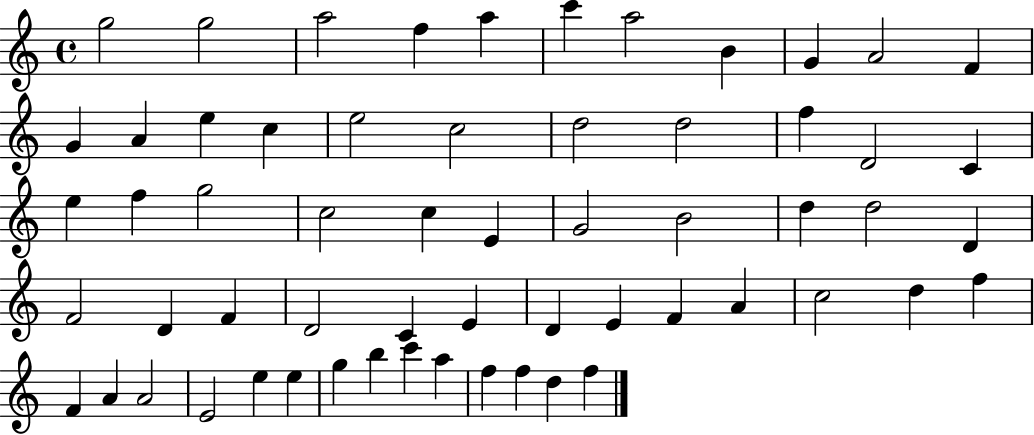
{
  \clef treble
  \time 4/4
  \defaultTimeSignature
  \key c \major
  g''2 g''2 | a''2 f''4 a''4 | c'''4 a''2 b'4 | g'4 a'2 f'4 | \break g'4 a'4 e''4 c''4 | e''2 c''2 | d''2 d''2 | f''4 d'2 c'4 | \break e''4 f''4 g''2 | c''2 c''4 e'4 | g'2 b'2 | d''4 d''2 d'4 | \break f'2 d'4 f'4 | d'2 c'4 e'4 | d'4 e'4 f'4 a'4 | c''2 d''4 f''4 | \break f'4 a'4 a'2 | e'2 e''4 e''4 | g''4 b''4 c'''4 a''4 | f''4 f''4 d''4 f''4 | \break \bar "|."
}